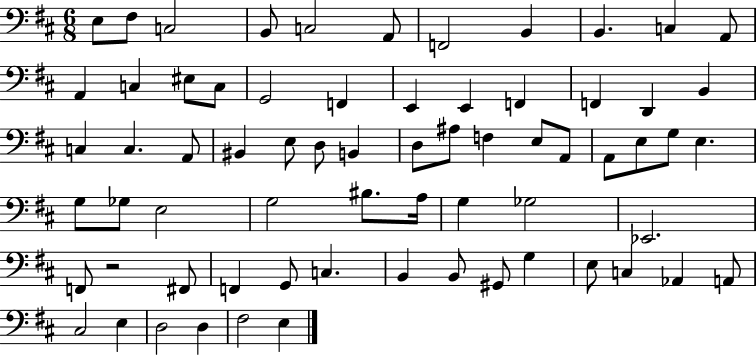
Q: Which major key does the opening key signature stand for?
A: D major